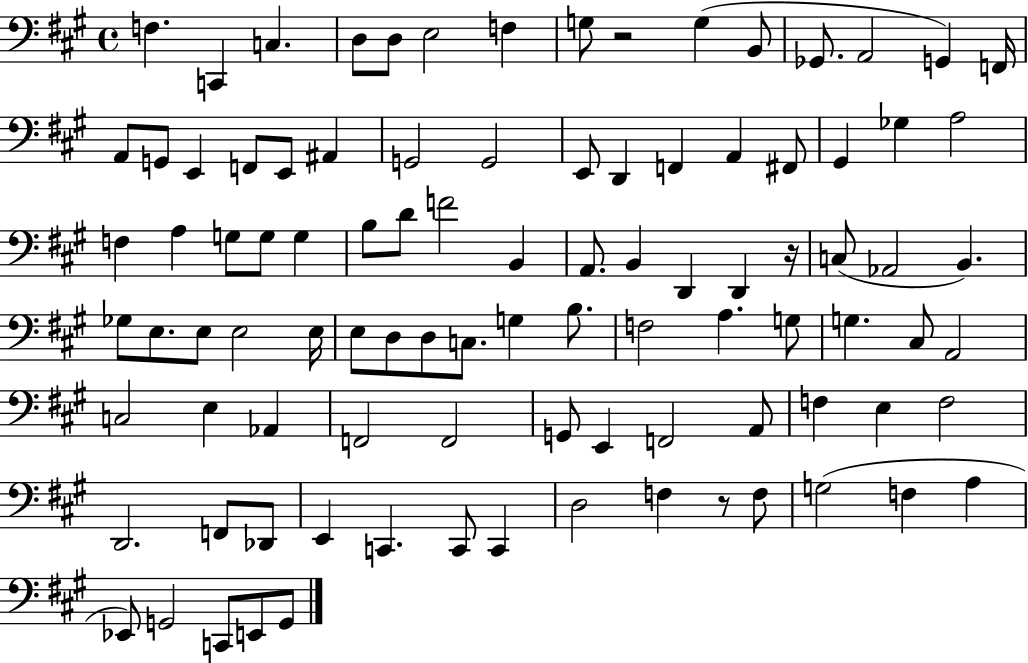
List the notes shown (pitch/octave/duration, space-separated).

F3/q. C2/q C3/q. D3/e D3/e E3/h F3/q G3/e R/h G3/q B2/e Gb2/e. A2/h G2/q F2/s A2/e G2/e E2/q F2/e E2/e A#2/q G2/h G2/h E2/e D2/q F2/q A2/q F#2/e G#2/q Gb3/q A3/h F3/q A3/q G3/e G3/e G3/q B3/e D4/e F4/h B2/q A2/e. B2/q D2/q D2/q R/s C3/e Ab2/h B2/q. Gb3/e E3/e. E3/e E3/h E3/s E3/e D3/e D3/e C3/e. G3/q B3/e. F3/h A3/q. G3/e G3/q. C#3/e A2/h C3/h E3/q Ab2/q F2/h F2/h G2/e E2/q F2/h A2/e F3/q E3/q F3/h D2/h. F2/e Db2/e E2/q C2/q. C2/e C2/q D3/h F3/q R/e F3/e G3/h F3/q A3/q Eb2/e G2/h C2/e E2/e G2/e